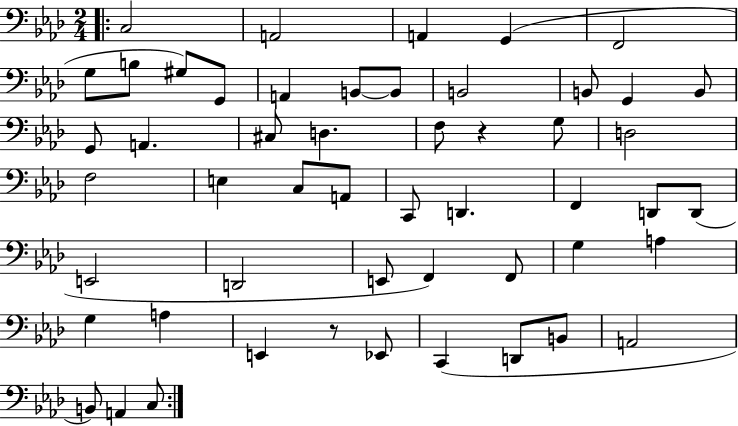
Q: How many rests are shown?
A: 2